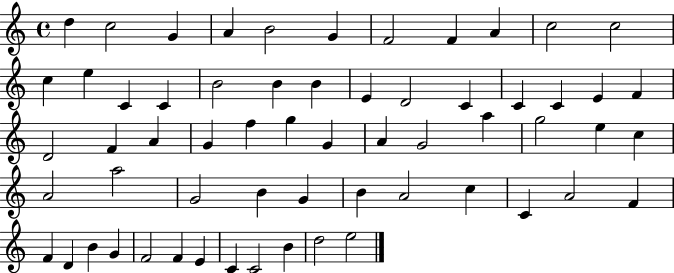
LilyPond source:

{
  \clef treble
  \time 4/4
  \defaultTimeSignature
  \key c \major
  d''4 c''2 g'4 | a'4 b'2 g'4 | f'2 f'4 a'4 | c''2 c''2 | \break c''4 e''4 c'4 c'4 | b'2 b'4 b'4 | e'4 d'2 c'4 | c'4 c'4 e'4 f'4 | \break d'2 f'4 a'4 | g'4 f''4 g''4 g'4 | a'4 g'2 a''4 | g''2 e''4 c''4 | \break a'2 a''2 | g'2 b'4 g'4 | b'4 a'2 c''4 | c'4 a'2 f'4 | \break f'4 d'4 b'4 g'4 | f'2 f'4 e'4 | c'4 c'2 b'4 | d''2 e''2 | \break \bar "|."
}